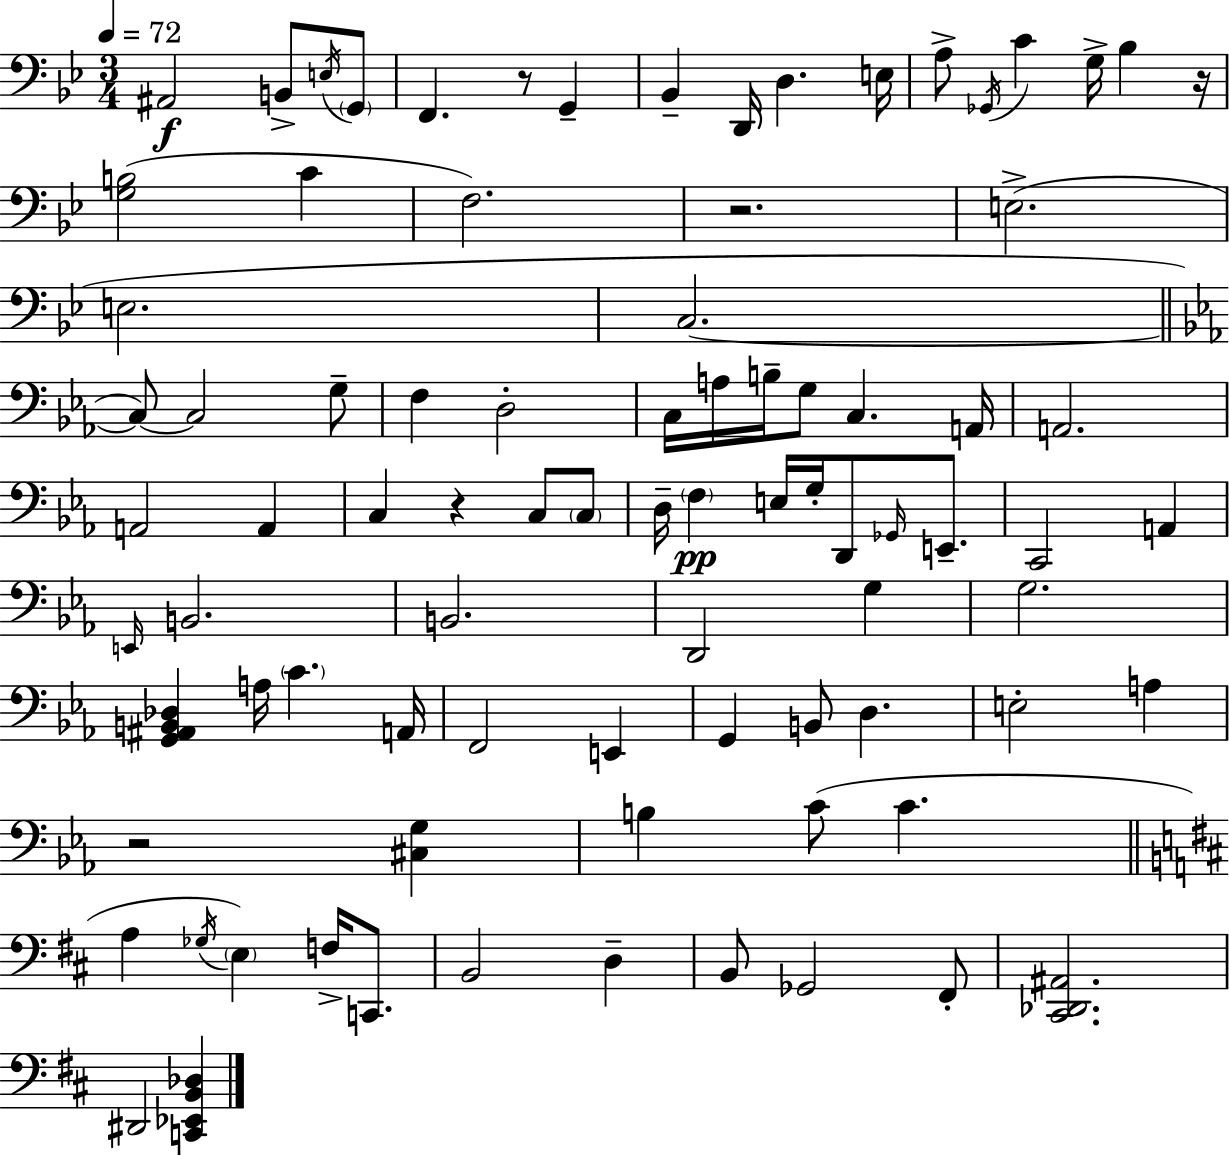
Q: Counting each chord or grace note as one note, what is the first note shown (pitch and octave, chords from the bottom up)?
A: A#2